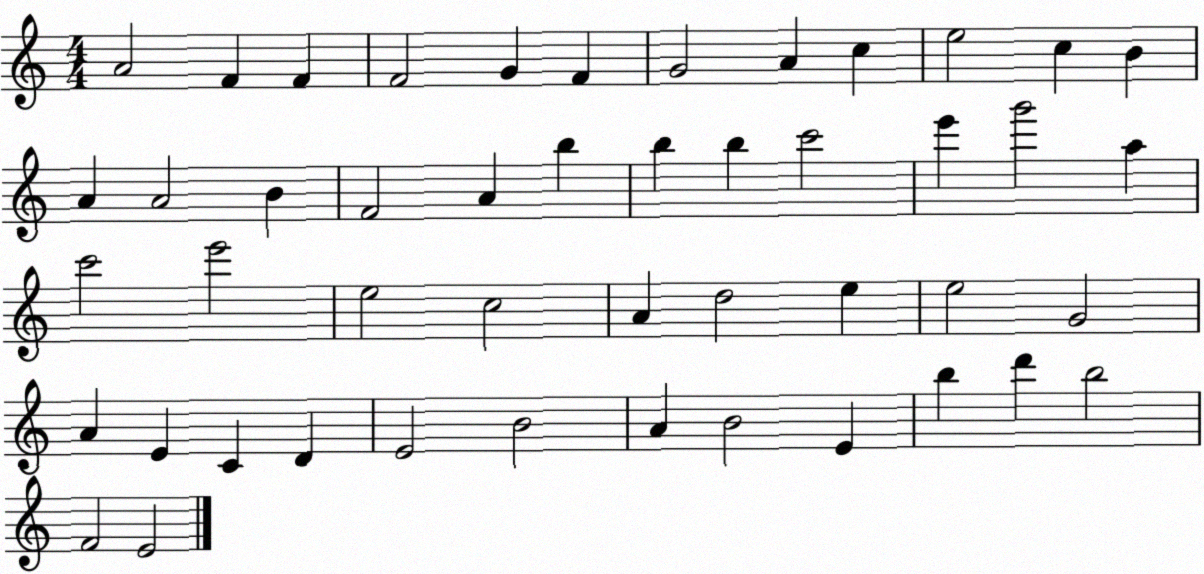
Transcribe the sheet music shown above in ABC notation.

X:1
T:
M:4/4
L:1/8
K:C
A4 F2 F2 | F4 G2 F2 | G4 A2 c2 | e4 c2 B2 |
A2 A4 B2 | F4 A2 b2 | b2 b2 c'4 | e'2 g'4 a2 |
c'4 e'4 | e4 c4 | A2 d4 e2 | e4 G4 |
A2 E2 C2 D2 | E4 B4 | A2 B4 E2 | b2 d'2 b4 |
F4 E4 |]